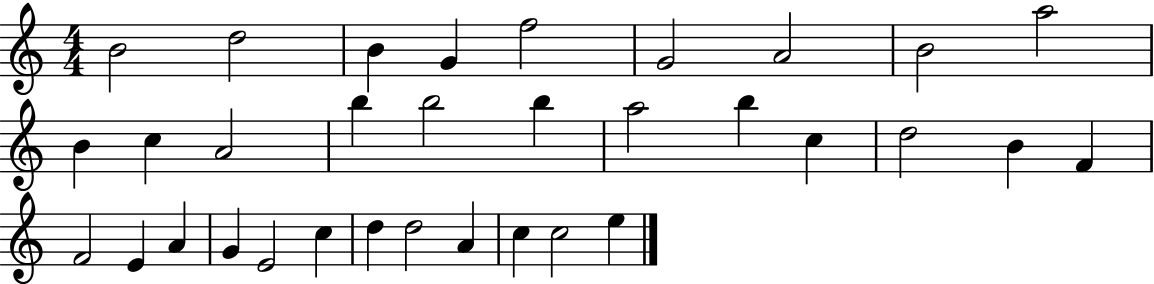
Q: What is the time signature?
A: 4/4